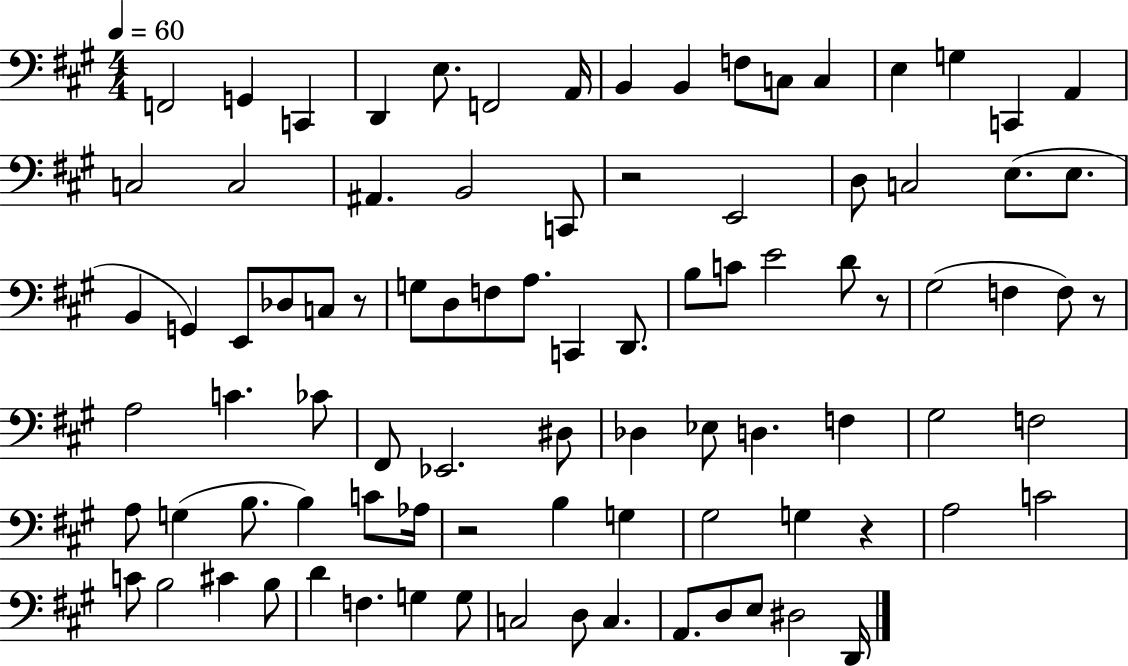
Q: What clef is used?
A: bass